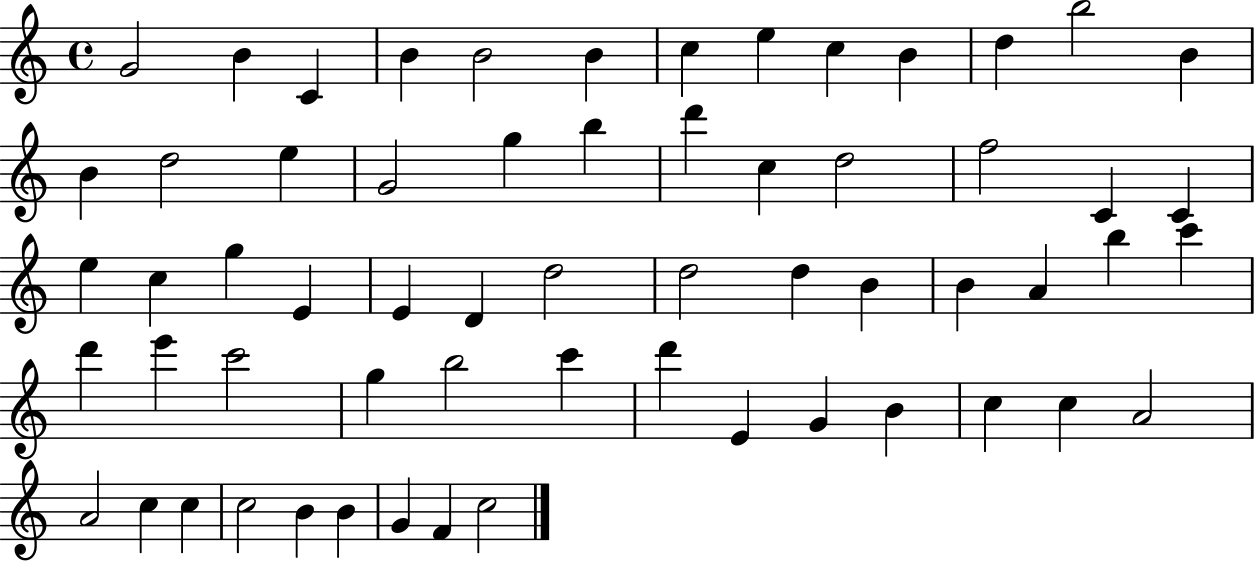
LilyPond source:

{
  \clef treble
  \time 4/4
  \defaultTimeSignature
  \key c \major
  g'2 b'4 c'4 | b'4 b'2 b'4 | c''4 e''4 c''4 b'4 | d''4 b''2 b'4 | \break b'4 d''2 e''4 | g'2 g''4 b''4 | d'''4 c''4 d''2 | f''2 c'4 c'4 | \break e''4 c''4 g''4 e'4 | e'4 d'4 d''2 | d''2 d''4 b'4 | b'4 a'4 b''4 c'''4 | \break d'''4 e'''4 c'''2 | g''4 b''2 c'''4 | d'''4 e'4 g'4 b'4 | c''4 c''4 a'2 | \break a'2 c''4 c''4 | c''2 b'4 b'4 | g'4 f'4 c''2 | \bar "|."
}